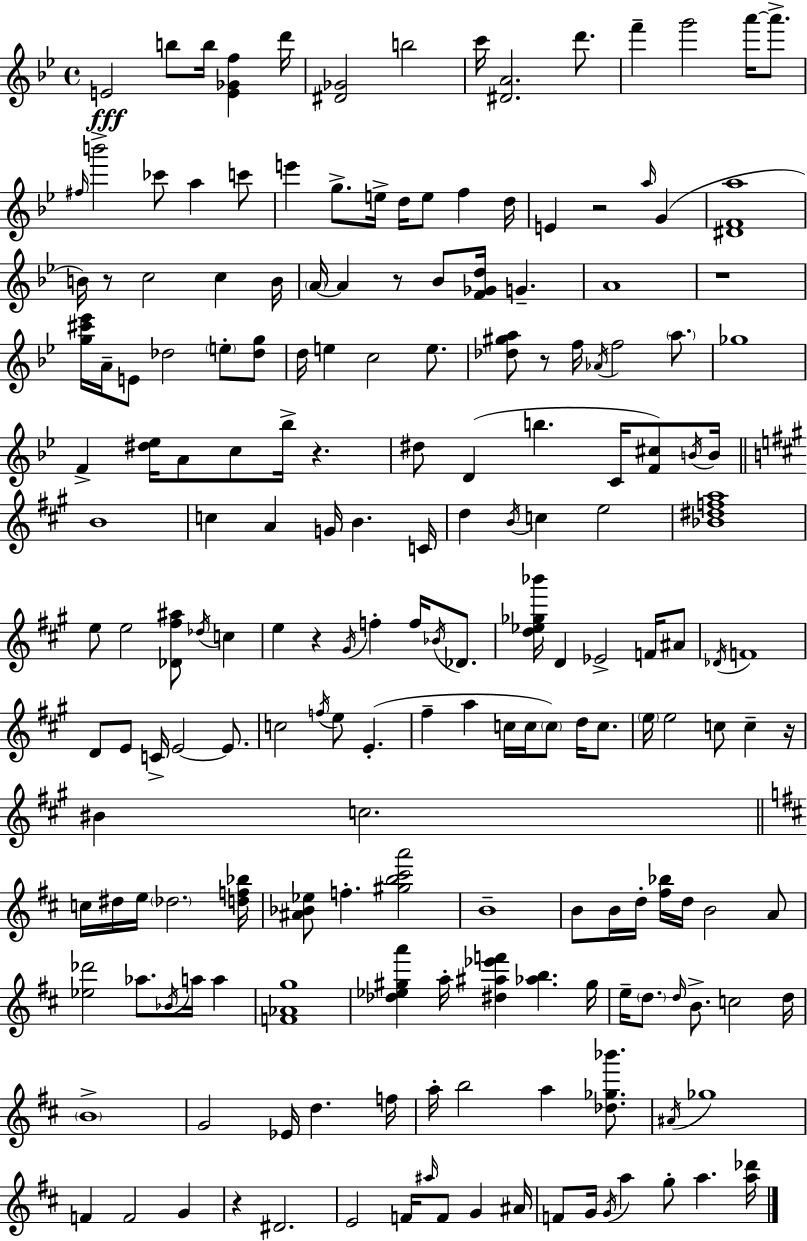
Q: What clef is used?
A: treble